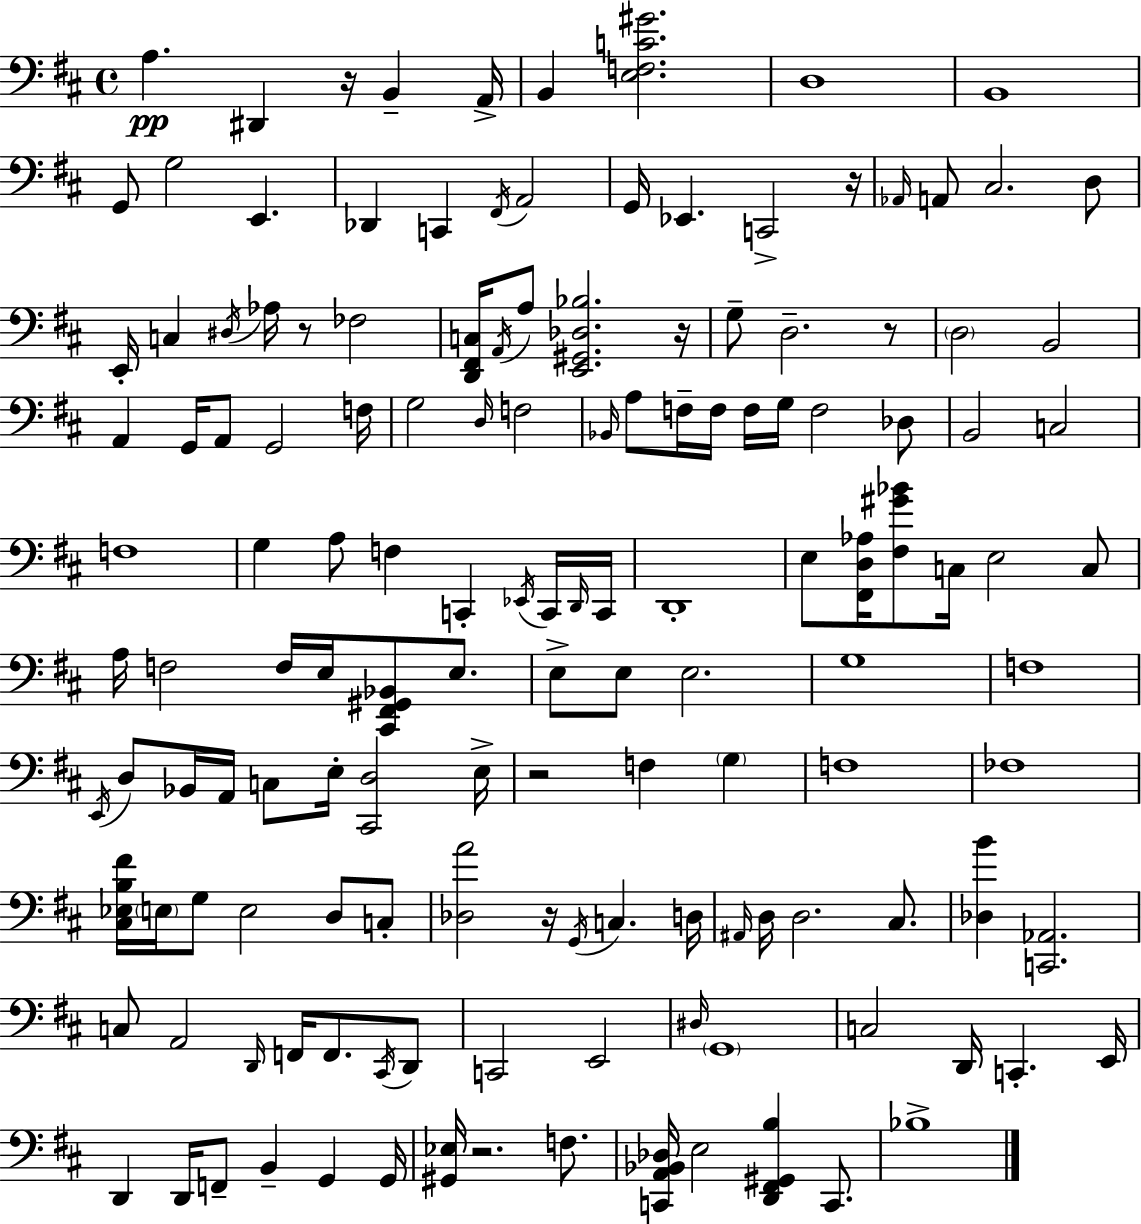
X:1
T:
M:C
L:1/8
K:D clef=bass
!pp!A,3 ^D,,2 z/2 !tenuto!B,,2 !accent!A,,/2 | B,,2 [E,=F,=C^G]6 | D,8 | B,,8 |
G,, G,4 E,,3 | _D,,2 =C,,2 {/F,,/2} A,,4 | G,,/2 _E,,3 !accent!=C,,4 z/2 | {_A,,/2} =A,, C,6 D, |
.E,,/2 =C,2 {/^D,/2} _A,/2 z _F,4 | [D,,F,,=C,]/2 {/A,,/2} A, [E,,^G,,_D,_B,]6 z/2 | !tenuto!G, !tenuto!D,6 z | D,4 B,,4 |
A,,2 G,,/2 A,, G,,4 =F,/2 | G,4 {D,/2} =F,4 | {_B,,/2} A, !tenuto!=F,/2 =F,/2 =F,/2 G,/2 =F,4 _D, | B,,4 =C,4 |
=F,8 | G,2 A, =F,2 .=C,,2 {/_E,,/2} =C,,/2 {D,,/2} =C,,/2 | .D,,8 | E, [F,,D,_A,]/2 [F,^G_B] =C,/2 E,4 =C, |
A,/2 =F,4 =F,/2 E,/2 [C,,^F,,^G,,_B,,] E,3/2 | !accent!E, E, E,6 | G,8 | =F,8 |
{/E,,/2} D, _B,,/2 A,,/2 =C, .E,/2 [^C,,D,]4 !accent!E,/2 | z4 =F,2 G,2 | =F,8 | _F,8 |
[C,_E,B,F]/2 =E,/2 G, =E,4 D, .=C, | [_D,A]4 z/2 {/G,,/2} =C,3 =D,/2 | {^A,,/2} D,/2 D,6 C,3/2 | [_D,B]2 [=C,,_A,,]6 |
=C, A,,4 {D,,/2} =F,,/2 =F,,3/2 {/^C,,/2} D,, | =C,,4 E,,4 | {^D,/2} G,,8 | =C,4 D,,/2 .=C,,3 E,,/2 |
D,,2 D,,/2 !tenuto!=F,, !tenuto!B,,2 G,,2 G,,/2 | [^G,,_E,]/2 z6 =F,3/2 | [=C,,A,,_B,,_D,]/2 E,4 [=D,,F,,^G,,=B,]2 =C,,3/2 | !accent!_B,8 |]